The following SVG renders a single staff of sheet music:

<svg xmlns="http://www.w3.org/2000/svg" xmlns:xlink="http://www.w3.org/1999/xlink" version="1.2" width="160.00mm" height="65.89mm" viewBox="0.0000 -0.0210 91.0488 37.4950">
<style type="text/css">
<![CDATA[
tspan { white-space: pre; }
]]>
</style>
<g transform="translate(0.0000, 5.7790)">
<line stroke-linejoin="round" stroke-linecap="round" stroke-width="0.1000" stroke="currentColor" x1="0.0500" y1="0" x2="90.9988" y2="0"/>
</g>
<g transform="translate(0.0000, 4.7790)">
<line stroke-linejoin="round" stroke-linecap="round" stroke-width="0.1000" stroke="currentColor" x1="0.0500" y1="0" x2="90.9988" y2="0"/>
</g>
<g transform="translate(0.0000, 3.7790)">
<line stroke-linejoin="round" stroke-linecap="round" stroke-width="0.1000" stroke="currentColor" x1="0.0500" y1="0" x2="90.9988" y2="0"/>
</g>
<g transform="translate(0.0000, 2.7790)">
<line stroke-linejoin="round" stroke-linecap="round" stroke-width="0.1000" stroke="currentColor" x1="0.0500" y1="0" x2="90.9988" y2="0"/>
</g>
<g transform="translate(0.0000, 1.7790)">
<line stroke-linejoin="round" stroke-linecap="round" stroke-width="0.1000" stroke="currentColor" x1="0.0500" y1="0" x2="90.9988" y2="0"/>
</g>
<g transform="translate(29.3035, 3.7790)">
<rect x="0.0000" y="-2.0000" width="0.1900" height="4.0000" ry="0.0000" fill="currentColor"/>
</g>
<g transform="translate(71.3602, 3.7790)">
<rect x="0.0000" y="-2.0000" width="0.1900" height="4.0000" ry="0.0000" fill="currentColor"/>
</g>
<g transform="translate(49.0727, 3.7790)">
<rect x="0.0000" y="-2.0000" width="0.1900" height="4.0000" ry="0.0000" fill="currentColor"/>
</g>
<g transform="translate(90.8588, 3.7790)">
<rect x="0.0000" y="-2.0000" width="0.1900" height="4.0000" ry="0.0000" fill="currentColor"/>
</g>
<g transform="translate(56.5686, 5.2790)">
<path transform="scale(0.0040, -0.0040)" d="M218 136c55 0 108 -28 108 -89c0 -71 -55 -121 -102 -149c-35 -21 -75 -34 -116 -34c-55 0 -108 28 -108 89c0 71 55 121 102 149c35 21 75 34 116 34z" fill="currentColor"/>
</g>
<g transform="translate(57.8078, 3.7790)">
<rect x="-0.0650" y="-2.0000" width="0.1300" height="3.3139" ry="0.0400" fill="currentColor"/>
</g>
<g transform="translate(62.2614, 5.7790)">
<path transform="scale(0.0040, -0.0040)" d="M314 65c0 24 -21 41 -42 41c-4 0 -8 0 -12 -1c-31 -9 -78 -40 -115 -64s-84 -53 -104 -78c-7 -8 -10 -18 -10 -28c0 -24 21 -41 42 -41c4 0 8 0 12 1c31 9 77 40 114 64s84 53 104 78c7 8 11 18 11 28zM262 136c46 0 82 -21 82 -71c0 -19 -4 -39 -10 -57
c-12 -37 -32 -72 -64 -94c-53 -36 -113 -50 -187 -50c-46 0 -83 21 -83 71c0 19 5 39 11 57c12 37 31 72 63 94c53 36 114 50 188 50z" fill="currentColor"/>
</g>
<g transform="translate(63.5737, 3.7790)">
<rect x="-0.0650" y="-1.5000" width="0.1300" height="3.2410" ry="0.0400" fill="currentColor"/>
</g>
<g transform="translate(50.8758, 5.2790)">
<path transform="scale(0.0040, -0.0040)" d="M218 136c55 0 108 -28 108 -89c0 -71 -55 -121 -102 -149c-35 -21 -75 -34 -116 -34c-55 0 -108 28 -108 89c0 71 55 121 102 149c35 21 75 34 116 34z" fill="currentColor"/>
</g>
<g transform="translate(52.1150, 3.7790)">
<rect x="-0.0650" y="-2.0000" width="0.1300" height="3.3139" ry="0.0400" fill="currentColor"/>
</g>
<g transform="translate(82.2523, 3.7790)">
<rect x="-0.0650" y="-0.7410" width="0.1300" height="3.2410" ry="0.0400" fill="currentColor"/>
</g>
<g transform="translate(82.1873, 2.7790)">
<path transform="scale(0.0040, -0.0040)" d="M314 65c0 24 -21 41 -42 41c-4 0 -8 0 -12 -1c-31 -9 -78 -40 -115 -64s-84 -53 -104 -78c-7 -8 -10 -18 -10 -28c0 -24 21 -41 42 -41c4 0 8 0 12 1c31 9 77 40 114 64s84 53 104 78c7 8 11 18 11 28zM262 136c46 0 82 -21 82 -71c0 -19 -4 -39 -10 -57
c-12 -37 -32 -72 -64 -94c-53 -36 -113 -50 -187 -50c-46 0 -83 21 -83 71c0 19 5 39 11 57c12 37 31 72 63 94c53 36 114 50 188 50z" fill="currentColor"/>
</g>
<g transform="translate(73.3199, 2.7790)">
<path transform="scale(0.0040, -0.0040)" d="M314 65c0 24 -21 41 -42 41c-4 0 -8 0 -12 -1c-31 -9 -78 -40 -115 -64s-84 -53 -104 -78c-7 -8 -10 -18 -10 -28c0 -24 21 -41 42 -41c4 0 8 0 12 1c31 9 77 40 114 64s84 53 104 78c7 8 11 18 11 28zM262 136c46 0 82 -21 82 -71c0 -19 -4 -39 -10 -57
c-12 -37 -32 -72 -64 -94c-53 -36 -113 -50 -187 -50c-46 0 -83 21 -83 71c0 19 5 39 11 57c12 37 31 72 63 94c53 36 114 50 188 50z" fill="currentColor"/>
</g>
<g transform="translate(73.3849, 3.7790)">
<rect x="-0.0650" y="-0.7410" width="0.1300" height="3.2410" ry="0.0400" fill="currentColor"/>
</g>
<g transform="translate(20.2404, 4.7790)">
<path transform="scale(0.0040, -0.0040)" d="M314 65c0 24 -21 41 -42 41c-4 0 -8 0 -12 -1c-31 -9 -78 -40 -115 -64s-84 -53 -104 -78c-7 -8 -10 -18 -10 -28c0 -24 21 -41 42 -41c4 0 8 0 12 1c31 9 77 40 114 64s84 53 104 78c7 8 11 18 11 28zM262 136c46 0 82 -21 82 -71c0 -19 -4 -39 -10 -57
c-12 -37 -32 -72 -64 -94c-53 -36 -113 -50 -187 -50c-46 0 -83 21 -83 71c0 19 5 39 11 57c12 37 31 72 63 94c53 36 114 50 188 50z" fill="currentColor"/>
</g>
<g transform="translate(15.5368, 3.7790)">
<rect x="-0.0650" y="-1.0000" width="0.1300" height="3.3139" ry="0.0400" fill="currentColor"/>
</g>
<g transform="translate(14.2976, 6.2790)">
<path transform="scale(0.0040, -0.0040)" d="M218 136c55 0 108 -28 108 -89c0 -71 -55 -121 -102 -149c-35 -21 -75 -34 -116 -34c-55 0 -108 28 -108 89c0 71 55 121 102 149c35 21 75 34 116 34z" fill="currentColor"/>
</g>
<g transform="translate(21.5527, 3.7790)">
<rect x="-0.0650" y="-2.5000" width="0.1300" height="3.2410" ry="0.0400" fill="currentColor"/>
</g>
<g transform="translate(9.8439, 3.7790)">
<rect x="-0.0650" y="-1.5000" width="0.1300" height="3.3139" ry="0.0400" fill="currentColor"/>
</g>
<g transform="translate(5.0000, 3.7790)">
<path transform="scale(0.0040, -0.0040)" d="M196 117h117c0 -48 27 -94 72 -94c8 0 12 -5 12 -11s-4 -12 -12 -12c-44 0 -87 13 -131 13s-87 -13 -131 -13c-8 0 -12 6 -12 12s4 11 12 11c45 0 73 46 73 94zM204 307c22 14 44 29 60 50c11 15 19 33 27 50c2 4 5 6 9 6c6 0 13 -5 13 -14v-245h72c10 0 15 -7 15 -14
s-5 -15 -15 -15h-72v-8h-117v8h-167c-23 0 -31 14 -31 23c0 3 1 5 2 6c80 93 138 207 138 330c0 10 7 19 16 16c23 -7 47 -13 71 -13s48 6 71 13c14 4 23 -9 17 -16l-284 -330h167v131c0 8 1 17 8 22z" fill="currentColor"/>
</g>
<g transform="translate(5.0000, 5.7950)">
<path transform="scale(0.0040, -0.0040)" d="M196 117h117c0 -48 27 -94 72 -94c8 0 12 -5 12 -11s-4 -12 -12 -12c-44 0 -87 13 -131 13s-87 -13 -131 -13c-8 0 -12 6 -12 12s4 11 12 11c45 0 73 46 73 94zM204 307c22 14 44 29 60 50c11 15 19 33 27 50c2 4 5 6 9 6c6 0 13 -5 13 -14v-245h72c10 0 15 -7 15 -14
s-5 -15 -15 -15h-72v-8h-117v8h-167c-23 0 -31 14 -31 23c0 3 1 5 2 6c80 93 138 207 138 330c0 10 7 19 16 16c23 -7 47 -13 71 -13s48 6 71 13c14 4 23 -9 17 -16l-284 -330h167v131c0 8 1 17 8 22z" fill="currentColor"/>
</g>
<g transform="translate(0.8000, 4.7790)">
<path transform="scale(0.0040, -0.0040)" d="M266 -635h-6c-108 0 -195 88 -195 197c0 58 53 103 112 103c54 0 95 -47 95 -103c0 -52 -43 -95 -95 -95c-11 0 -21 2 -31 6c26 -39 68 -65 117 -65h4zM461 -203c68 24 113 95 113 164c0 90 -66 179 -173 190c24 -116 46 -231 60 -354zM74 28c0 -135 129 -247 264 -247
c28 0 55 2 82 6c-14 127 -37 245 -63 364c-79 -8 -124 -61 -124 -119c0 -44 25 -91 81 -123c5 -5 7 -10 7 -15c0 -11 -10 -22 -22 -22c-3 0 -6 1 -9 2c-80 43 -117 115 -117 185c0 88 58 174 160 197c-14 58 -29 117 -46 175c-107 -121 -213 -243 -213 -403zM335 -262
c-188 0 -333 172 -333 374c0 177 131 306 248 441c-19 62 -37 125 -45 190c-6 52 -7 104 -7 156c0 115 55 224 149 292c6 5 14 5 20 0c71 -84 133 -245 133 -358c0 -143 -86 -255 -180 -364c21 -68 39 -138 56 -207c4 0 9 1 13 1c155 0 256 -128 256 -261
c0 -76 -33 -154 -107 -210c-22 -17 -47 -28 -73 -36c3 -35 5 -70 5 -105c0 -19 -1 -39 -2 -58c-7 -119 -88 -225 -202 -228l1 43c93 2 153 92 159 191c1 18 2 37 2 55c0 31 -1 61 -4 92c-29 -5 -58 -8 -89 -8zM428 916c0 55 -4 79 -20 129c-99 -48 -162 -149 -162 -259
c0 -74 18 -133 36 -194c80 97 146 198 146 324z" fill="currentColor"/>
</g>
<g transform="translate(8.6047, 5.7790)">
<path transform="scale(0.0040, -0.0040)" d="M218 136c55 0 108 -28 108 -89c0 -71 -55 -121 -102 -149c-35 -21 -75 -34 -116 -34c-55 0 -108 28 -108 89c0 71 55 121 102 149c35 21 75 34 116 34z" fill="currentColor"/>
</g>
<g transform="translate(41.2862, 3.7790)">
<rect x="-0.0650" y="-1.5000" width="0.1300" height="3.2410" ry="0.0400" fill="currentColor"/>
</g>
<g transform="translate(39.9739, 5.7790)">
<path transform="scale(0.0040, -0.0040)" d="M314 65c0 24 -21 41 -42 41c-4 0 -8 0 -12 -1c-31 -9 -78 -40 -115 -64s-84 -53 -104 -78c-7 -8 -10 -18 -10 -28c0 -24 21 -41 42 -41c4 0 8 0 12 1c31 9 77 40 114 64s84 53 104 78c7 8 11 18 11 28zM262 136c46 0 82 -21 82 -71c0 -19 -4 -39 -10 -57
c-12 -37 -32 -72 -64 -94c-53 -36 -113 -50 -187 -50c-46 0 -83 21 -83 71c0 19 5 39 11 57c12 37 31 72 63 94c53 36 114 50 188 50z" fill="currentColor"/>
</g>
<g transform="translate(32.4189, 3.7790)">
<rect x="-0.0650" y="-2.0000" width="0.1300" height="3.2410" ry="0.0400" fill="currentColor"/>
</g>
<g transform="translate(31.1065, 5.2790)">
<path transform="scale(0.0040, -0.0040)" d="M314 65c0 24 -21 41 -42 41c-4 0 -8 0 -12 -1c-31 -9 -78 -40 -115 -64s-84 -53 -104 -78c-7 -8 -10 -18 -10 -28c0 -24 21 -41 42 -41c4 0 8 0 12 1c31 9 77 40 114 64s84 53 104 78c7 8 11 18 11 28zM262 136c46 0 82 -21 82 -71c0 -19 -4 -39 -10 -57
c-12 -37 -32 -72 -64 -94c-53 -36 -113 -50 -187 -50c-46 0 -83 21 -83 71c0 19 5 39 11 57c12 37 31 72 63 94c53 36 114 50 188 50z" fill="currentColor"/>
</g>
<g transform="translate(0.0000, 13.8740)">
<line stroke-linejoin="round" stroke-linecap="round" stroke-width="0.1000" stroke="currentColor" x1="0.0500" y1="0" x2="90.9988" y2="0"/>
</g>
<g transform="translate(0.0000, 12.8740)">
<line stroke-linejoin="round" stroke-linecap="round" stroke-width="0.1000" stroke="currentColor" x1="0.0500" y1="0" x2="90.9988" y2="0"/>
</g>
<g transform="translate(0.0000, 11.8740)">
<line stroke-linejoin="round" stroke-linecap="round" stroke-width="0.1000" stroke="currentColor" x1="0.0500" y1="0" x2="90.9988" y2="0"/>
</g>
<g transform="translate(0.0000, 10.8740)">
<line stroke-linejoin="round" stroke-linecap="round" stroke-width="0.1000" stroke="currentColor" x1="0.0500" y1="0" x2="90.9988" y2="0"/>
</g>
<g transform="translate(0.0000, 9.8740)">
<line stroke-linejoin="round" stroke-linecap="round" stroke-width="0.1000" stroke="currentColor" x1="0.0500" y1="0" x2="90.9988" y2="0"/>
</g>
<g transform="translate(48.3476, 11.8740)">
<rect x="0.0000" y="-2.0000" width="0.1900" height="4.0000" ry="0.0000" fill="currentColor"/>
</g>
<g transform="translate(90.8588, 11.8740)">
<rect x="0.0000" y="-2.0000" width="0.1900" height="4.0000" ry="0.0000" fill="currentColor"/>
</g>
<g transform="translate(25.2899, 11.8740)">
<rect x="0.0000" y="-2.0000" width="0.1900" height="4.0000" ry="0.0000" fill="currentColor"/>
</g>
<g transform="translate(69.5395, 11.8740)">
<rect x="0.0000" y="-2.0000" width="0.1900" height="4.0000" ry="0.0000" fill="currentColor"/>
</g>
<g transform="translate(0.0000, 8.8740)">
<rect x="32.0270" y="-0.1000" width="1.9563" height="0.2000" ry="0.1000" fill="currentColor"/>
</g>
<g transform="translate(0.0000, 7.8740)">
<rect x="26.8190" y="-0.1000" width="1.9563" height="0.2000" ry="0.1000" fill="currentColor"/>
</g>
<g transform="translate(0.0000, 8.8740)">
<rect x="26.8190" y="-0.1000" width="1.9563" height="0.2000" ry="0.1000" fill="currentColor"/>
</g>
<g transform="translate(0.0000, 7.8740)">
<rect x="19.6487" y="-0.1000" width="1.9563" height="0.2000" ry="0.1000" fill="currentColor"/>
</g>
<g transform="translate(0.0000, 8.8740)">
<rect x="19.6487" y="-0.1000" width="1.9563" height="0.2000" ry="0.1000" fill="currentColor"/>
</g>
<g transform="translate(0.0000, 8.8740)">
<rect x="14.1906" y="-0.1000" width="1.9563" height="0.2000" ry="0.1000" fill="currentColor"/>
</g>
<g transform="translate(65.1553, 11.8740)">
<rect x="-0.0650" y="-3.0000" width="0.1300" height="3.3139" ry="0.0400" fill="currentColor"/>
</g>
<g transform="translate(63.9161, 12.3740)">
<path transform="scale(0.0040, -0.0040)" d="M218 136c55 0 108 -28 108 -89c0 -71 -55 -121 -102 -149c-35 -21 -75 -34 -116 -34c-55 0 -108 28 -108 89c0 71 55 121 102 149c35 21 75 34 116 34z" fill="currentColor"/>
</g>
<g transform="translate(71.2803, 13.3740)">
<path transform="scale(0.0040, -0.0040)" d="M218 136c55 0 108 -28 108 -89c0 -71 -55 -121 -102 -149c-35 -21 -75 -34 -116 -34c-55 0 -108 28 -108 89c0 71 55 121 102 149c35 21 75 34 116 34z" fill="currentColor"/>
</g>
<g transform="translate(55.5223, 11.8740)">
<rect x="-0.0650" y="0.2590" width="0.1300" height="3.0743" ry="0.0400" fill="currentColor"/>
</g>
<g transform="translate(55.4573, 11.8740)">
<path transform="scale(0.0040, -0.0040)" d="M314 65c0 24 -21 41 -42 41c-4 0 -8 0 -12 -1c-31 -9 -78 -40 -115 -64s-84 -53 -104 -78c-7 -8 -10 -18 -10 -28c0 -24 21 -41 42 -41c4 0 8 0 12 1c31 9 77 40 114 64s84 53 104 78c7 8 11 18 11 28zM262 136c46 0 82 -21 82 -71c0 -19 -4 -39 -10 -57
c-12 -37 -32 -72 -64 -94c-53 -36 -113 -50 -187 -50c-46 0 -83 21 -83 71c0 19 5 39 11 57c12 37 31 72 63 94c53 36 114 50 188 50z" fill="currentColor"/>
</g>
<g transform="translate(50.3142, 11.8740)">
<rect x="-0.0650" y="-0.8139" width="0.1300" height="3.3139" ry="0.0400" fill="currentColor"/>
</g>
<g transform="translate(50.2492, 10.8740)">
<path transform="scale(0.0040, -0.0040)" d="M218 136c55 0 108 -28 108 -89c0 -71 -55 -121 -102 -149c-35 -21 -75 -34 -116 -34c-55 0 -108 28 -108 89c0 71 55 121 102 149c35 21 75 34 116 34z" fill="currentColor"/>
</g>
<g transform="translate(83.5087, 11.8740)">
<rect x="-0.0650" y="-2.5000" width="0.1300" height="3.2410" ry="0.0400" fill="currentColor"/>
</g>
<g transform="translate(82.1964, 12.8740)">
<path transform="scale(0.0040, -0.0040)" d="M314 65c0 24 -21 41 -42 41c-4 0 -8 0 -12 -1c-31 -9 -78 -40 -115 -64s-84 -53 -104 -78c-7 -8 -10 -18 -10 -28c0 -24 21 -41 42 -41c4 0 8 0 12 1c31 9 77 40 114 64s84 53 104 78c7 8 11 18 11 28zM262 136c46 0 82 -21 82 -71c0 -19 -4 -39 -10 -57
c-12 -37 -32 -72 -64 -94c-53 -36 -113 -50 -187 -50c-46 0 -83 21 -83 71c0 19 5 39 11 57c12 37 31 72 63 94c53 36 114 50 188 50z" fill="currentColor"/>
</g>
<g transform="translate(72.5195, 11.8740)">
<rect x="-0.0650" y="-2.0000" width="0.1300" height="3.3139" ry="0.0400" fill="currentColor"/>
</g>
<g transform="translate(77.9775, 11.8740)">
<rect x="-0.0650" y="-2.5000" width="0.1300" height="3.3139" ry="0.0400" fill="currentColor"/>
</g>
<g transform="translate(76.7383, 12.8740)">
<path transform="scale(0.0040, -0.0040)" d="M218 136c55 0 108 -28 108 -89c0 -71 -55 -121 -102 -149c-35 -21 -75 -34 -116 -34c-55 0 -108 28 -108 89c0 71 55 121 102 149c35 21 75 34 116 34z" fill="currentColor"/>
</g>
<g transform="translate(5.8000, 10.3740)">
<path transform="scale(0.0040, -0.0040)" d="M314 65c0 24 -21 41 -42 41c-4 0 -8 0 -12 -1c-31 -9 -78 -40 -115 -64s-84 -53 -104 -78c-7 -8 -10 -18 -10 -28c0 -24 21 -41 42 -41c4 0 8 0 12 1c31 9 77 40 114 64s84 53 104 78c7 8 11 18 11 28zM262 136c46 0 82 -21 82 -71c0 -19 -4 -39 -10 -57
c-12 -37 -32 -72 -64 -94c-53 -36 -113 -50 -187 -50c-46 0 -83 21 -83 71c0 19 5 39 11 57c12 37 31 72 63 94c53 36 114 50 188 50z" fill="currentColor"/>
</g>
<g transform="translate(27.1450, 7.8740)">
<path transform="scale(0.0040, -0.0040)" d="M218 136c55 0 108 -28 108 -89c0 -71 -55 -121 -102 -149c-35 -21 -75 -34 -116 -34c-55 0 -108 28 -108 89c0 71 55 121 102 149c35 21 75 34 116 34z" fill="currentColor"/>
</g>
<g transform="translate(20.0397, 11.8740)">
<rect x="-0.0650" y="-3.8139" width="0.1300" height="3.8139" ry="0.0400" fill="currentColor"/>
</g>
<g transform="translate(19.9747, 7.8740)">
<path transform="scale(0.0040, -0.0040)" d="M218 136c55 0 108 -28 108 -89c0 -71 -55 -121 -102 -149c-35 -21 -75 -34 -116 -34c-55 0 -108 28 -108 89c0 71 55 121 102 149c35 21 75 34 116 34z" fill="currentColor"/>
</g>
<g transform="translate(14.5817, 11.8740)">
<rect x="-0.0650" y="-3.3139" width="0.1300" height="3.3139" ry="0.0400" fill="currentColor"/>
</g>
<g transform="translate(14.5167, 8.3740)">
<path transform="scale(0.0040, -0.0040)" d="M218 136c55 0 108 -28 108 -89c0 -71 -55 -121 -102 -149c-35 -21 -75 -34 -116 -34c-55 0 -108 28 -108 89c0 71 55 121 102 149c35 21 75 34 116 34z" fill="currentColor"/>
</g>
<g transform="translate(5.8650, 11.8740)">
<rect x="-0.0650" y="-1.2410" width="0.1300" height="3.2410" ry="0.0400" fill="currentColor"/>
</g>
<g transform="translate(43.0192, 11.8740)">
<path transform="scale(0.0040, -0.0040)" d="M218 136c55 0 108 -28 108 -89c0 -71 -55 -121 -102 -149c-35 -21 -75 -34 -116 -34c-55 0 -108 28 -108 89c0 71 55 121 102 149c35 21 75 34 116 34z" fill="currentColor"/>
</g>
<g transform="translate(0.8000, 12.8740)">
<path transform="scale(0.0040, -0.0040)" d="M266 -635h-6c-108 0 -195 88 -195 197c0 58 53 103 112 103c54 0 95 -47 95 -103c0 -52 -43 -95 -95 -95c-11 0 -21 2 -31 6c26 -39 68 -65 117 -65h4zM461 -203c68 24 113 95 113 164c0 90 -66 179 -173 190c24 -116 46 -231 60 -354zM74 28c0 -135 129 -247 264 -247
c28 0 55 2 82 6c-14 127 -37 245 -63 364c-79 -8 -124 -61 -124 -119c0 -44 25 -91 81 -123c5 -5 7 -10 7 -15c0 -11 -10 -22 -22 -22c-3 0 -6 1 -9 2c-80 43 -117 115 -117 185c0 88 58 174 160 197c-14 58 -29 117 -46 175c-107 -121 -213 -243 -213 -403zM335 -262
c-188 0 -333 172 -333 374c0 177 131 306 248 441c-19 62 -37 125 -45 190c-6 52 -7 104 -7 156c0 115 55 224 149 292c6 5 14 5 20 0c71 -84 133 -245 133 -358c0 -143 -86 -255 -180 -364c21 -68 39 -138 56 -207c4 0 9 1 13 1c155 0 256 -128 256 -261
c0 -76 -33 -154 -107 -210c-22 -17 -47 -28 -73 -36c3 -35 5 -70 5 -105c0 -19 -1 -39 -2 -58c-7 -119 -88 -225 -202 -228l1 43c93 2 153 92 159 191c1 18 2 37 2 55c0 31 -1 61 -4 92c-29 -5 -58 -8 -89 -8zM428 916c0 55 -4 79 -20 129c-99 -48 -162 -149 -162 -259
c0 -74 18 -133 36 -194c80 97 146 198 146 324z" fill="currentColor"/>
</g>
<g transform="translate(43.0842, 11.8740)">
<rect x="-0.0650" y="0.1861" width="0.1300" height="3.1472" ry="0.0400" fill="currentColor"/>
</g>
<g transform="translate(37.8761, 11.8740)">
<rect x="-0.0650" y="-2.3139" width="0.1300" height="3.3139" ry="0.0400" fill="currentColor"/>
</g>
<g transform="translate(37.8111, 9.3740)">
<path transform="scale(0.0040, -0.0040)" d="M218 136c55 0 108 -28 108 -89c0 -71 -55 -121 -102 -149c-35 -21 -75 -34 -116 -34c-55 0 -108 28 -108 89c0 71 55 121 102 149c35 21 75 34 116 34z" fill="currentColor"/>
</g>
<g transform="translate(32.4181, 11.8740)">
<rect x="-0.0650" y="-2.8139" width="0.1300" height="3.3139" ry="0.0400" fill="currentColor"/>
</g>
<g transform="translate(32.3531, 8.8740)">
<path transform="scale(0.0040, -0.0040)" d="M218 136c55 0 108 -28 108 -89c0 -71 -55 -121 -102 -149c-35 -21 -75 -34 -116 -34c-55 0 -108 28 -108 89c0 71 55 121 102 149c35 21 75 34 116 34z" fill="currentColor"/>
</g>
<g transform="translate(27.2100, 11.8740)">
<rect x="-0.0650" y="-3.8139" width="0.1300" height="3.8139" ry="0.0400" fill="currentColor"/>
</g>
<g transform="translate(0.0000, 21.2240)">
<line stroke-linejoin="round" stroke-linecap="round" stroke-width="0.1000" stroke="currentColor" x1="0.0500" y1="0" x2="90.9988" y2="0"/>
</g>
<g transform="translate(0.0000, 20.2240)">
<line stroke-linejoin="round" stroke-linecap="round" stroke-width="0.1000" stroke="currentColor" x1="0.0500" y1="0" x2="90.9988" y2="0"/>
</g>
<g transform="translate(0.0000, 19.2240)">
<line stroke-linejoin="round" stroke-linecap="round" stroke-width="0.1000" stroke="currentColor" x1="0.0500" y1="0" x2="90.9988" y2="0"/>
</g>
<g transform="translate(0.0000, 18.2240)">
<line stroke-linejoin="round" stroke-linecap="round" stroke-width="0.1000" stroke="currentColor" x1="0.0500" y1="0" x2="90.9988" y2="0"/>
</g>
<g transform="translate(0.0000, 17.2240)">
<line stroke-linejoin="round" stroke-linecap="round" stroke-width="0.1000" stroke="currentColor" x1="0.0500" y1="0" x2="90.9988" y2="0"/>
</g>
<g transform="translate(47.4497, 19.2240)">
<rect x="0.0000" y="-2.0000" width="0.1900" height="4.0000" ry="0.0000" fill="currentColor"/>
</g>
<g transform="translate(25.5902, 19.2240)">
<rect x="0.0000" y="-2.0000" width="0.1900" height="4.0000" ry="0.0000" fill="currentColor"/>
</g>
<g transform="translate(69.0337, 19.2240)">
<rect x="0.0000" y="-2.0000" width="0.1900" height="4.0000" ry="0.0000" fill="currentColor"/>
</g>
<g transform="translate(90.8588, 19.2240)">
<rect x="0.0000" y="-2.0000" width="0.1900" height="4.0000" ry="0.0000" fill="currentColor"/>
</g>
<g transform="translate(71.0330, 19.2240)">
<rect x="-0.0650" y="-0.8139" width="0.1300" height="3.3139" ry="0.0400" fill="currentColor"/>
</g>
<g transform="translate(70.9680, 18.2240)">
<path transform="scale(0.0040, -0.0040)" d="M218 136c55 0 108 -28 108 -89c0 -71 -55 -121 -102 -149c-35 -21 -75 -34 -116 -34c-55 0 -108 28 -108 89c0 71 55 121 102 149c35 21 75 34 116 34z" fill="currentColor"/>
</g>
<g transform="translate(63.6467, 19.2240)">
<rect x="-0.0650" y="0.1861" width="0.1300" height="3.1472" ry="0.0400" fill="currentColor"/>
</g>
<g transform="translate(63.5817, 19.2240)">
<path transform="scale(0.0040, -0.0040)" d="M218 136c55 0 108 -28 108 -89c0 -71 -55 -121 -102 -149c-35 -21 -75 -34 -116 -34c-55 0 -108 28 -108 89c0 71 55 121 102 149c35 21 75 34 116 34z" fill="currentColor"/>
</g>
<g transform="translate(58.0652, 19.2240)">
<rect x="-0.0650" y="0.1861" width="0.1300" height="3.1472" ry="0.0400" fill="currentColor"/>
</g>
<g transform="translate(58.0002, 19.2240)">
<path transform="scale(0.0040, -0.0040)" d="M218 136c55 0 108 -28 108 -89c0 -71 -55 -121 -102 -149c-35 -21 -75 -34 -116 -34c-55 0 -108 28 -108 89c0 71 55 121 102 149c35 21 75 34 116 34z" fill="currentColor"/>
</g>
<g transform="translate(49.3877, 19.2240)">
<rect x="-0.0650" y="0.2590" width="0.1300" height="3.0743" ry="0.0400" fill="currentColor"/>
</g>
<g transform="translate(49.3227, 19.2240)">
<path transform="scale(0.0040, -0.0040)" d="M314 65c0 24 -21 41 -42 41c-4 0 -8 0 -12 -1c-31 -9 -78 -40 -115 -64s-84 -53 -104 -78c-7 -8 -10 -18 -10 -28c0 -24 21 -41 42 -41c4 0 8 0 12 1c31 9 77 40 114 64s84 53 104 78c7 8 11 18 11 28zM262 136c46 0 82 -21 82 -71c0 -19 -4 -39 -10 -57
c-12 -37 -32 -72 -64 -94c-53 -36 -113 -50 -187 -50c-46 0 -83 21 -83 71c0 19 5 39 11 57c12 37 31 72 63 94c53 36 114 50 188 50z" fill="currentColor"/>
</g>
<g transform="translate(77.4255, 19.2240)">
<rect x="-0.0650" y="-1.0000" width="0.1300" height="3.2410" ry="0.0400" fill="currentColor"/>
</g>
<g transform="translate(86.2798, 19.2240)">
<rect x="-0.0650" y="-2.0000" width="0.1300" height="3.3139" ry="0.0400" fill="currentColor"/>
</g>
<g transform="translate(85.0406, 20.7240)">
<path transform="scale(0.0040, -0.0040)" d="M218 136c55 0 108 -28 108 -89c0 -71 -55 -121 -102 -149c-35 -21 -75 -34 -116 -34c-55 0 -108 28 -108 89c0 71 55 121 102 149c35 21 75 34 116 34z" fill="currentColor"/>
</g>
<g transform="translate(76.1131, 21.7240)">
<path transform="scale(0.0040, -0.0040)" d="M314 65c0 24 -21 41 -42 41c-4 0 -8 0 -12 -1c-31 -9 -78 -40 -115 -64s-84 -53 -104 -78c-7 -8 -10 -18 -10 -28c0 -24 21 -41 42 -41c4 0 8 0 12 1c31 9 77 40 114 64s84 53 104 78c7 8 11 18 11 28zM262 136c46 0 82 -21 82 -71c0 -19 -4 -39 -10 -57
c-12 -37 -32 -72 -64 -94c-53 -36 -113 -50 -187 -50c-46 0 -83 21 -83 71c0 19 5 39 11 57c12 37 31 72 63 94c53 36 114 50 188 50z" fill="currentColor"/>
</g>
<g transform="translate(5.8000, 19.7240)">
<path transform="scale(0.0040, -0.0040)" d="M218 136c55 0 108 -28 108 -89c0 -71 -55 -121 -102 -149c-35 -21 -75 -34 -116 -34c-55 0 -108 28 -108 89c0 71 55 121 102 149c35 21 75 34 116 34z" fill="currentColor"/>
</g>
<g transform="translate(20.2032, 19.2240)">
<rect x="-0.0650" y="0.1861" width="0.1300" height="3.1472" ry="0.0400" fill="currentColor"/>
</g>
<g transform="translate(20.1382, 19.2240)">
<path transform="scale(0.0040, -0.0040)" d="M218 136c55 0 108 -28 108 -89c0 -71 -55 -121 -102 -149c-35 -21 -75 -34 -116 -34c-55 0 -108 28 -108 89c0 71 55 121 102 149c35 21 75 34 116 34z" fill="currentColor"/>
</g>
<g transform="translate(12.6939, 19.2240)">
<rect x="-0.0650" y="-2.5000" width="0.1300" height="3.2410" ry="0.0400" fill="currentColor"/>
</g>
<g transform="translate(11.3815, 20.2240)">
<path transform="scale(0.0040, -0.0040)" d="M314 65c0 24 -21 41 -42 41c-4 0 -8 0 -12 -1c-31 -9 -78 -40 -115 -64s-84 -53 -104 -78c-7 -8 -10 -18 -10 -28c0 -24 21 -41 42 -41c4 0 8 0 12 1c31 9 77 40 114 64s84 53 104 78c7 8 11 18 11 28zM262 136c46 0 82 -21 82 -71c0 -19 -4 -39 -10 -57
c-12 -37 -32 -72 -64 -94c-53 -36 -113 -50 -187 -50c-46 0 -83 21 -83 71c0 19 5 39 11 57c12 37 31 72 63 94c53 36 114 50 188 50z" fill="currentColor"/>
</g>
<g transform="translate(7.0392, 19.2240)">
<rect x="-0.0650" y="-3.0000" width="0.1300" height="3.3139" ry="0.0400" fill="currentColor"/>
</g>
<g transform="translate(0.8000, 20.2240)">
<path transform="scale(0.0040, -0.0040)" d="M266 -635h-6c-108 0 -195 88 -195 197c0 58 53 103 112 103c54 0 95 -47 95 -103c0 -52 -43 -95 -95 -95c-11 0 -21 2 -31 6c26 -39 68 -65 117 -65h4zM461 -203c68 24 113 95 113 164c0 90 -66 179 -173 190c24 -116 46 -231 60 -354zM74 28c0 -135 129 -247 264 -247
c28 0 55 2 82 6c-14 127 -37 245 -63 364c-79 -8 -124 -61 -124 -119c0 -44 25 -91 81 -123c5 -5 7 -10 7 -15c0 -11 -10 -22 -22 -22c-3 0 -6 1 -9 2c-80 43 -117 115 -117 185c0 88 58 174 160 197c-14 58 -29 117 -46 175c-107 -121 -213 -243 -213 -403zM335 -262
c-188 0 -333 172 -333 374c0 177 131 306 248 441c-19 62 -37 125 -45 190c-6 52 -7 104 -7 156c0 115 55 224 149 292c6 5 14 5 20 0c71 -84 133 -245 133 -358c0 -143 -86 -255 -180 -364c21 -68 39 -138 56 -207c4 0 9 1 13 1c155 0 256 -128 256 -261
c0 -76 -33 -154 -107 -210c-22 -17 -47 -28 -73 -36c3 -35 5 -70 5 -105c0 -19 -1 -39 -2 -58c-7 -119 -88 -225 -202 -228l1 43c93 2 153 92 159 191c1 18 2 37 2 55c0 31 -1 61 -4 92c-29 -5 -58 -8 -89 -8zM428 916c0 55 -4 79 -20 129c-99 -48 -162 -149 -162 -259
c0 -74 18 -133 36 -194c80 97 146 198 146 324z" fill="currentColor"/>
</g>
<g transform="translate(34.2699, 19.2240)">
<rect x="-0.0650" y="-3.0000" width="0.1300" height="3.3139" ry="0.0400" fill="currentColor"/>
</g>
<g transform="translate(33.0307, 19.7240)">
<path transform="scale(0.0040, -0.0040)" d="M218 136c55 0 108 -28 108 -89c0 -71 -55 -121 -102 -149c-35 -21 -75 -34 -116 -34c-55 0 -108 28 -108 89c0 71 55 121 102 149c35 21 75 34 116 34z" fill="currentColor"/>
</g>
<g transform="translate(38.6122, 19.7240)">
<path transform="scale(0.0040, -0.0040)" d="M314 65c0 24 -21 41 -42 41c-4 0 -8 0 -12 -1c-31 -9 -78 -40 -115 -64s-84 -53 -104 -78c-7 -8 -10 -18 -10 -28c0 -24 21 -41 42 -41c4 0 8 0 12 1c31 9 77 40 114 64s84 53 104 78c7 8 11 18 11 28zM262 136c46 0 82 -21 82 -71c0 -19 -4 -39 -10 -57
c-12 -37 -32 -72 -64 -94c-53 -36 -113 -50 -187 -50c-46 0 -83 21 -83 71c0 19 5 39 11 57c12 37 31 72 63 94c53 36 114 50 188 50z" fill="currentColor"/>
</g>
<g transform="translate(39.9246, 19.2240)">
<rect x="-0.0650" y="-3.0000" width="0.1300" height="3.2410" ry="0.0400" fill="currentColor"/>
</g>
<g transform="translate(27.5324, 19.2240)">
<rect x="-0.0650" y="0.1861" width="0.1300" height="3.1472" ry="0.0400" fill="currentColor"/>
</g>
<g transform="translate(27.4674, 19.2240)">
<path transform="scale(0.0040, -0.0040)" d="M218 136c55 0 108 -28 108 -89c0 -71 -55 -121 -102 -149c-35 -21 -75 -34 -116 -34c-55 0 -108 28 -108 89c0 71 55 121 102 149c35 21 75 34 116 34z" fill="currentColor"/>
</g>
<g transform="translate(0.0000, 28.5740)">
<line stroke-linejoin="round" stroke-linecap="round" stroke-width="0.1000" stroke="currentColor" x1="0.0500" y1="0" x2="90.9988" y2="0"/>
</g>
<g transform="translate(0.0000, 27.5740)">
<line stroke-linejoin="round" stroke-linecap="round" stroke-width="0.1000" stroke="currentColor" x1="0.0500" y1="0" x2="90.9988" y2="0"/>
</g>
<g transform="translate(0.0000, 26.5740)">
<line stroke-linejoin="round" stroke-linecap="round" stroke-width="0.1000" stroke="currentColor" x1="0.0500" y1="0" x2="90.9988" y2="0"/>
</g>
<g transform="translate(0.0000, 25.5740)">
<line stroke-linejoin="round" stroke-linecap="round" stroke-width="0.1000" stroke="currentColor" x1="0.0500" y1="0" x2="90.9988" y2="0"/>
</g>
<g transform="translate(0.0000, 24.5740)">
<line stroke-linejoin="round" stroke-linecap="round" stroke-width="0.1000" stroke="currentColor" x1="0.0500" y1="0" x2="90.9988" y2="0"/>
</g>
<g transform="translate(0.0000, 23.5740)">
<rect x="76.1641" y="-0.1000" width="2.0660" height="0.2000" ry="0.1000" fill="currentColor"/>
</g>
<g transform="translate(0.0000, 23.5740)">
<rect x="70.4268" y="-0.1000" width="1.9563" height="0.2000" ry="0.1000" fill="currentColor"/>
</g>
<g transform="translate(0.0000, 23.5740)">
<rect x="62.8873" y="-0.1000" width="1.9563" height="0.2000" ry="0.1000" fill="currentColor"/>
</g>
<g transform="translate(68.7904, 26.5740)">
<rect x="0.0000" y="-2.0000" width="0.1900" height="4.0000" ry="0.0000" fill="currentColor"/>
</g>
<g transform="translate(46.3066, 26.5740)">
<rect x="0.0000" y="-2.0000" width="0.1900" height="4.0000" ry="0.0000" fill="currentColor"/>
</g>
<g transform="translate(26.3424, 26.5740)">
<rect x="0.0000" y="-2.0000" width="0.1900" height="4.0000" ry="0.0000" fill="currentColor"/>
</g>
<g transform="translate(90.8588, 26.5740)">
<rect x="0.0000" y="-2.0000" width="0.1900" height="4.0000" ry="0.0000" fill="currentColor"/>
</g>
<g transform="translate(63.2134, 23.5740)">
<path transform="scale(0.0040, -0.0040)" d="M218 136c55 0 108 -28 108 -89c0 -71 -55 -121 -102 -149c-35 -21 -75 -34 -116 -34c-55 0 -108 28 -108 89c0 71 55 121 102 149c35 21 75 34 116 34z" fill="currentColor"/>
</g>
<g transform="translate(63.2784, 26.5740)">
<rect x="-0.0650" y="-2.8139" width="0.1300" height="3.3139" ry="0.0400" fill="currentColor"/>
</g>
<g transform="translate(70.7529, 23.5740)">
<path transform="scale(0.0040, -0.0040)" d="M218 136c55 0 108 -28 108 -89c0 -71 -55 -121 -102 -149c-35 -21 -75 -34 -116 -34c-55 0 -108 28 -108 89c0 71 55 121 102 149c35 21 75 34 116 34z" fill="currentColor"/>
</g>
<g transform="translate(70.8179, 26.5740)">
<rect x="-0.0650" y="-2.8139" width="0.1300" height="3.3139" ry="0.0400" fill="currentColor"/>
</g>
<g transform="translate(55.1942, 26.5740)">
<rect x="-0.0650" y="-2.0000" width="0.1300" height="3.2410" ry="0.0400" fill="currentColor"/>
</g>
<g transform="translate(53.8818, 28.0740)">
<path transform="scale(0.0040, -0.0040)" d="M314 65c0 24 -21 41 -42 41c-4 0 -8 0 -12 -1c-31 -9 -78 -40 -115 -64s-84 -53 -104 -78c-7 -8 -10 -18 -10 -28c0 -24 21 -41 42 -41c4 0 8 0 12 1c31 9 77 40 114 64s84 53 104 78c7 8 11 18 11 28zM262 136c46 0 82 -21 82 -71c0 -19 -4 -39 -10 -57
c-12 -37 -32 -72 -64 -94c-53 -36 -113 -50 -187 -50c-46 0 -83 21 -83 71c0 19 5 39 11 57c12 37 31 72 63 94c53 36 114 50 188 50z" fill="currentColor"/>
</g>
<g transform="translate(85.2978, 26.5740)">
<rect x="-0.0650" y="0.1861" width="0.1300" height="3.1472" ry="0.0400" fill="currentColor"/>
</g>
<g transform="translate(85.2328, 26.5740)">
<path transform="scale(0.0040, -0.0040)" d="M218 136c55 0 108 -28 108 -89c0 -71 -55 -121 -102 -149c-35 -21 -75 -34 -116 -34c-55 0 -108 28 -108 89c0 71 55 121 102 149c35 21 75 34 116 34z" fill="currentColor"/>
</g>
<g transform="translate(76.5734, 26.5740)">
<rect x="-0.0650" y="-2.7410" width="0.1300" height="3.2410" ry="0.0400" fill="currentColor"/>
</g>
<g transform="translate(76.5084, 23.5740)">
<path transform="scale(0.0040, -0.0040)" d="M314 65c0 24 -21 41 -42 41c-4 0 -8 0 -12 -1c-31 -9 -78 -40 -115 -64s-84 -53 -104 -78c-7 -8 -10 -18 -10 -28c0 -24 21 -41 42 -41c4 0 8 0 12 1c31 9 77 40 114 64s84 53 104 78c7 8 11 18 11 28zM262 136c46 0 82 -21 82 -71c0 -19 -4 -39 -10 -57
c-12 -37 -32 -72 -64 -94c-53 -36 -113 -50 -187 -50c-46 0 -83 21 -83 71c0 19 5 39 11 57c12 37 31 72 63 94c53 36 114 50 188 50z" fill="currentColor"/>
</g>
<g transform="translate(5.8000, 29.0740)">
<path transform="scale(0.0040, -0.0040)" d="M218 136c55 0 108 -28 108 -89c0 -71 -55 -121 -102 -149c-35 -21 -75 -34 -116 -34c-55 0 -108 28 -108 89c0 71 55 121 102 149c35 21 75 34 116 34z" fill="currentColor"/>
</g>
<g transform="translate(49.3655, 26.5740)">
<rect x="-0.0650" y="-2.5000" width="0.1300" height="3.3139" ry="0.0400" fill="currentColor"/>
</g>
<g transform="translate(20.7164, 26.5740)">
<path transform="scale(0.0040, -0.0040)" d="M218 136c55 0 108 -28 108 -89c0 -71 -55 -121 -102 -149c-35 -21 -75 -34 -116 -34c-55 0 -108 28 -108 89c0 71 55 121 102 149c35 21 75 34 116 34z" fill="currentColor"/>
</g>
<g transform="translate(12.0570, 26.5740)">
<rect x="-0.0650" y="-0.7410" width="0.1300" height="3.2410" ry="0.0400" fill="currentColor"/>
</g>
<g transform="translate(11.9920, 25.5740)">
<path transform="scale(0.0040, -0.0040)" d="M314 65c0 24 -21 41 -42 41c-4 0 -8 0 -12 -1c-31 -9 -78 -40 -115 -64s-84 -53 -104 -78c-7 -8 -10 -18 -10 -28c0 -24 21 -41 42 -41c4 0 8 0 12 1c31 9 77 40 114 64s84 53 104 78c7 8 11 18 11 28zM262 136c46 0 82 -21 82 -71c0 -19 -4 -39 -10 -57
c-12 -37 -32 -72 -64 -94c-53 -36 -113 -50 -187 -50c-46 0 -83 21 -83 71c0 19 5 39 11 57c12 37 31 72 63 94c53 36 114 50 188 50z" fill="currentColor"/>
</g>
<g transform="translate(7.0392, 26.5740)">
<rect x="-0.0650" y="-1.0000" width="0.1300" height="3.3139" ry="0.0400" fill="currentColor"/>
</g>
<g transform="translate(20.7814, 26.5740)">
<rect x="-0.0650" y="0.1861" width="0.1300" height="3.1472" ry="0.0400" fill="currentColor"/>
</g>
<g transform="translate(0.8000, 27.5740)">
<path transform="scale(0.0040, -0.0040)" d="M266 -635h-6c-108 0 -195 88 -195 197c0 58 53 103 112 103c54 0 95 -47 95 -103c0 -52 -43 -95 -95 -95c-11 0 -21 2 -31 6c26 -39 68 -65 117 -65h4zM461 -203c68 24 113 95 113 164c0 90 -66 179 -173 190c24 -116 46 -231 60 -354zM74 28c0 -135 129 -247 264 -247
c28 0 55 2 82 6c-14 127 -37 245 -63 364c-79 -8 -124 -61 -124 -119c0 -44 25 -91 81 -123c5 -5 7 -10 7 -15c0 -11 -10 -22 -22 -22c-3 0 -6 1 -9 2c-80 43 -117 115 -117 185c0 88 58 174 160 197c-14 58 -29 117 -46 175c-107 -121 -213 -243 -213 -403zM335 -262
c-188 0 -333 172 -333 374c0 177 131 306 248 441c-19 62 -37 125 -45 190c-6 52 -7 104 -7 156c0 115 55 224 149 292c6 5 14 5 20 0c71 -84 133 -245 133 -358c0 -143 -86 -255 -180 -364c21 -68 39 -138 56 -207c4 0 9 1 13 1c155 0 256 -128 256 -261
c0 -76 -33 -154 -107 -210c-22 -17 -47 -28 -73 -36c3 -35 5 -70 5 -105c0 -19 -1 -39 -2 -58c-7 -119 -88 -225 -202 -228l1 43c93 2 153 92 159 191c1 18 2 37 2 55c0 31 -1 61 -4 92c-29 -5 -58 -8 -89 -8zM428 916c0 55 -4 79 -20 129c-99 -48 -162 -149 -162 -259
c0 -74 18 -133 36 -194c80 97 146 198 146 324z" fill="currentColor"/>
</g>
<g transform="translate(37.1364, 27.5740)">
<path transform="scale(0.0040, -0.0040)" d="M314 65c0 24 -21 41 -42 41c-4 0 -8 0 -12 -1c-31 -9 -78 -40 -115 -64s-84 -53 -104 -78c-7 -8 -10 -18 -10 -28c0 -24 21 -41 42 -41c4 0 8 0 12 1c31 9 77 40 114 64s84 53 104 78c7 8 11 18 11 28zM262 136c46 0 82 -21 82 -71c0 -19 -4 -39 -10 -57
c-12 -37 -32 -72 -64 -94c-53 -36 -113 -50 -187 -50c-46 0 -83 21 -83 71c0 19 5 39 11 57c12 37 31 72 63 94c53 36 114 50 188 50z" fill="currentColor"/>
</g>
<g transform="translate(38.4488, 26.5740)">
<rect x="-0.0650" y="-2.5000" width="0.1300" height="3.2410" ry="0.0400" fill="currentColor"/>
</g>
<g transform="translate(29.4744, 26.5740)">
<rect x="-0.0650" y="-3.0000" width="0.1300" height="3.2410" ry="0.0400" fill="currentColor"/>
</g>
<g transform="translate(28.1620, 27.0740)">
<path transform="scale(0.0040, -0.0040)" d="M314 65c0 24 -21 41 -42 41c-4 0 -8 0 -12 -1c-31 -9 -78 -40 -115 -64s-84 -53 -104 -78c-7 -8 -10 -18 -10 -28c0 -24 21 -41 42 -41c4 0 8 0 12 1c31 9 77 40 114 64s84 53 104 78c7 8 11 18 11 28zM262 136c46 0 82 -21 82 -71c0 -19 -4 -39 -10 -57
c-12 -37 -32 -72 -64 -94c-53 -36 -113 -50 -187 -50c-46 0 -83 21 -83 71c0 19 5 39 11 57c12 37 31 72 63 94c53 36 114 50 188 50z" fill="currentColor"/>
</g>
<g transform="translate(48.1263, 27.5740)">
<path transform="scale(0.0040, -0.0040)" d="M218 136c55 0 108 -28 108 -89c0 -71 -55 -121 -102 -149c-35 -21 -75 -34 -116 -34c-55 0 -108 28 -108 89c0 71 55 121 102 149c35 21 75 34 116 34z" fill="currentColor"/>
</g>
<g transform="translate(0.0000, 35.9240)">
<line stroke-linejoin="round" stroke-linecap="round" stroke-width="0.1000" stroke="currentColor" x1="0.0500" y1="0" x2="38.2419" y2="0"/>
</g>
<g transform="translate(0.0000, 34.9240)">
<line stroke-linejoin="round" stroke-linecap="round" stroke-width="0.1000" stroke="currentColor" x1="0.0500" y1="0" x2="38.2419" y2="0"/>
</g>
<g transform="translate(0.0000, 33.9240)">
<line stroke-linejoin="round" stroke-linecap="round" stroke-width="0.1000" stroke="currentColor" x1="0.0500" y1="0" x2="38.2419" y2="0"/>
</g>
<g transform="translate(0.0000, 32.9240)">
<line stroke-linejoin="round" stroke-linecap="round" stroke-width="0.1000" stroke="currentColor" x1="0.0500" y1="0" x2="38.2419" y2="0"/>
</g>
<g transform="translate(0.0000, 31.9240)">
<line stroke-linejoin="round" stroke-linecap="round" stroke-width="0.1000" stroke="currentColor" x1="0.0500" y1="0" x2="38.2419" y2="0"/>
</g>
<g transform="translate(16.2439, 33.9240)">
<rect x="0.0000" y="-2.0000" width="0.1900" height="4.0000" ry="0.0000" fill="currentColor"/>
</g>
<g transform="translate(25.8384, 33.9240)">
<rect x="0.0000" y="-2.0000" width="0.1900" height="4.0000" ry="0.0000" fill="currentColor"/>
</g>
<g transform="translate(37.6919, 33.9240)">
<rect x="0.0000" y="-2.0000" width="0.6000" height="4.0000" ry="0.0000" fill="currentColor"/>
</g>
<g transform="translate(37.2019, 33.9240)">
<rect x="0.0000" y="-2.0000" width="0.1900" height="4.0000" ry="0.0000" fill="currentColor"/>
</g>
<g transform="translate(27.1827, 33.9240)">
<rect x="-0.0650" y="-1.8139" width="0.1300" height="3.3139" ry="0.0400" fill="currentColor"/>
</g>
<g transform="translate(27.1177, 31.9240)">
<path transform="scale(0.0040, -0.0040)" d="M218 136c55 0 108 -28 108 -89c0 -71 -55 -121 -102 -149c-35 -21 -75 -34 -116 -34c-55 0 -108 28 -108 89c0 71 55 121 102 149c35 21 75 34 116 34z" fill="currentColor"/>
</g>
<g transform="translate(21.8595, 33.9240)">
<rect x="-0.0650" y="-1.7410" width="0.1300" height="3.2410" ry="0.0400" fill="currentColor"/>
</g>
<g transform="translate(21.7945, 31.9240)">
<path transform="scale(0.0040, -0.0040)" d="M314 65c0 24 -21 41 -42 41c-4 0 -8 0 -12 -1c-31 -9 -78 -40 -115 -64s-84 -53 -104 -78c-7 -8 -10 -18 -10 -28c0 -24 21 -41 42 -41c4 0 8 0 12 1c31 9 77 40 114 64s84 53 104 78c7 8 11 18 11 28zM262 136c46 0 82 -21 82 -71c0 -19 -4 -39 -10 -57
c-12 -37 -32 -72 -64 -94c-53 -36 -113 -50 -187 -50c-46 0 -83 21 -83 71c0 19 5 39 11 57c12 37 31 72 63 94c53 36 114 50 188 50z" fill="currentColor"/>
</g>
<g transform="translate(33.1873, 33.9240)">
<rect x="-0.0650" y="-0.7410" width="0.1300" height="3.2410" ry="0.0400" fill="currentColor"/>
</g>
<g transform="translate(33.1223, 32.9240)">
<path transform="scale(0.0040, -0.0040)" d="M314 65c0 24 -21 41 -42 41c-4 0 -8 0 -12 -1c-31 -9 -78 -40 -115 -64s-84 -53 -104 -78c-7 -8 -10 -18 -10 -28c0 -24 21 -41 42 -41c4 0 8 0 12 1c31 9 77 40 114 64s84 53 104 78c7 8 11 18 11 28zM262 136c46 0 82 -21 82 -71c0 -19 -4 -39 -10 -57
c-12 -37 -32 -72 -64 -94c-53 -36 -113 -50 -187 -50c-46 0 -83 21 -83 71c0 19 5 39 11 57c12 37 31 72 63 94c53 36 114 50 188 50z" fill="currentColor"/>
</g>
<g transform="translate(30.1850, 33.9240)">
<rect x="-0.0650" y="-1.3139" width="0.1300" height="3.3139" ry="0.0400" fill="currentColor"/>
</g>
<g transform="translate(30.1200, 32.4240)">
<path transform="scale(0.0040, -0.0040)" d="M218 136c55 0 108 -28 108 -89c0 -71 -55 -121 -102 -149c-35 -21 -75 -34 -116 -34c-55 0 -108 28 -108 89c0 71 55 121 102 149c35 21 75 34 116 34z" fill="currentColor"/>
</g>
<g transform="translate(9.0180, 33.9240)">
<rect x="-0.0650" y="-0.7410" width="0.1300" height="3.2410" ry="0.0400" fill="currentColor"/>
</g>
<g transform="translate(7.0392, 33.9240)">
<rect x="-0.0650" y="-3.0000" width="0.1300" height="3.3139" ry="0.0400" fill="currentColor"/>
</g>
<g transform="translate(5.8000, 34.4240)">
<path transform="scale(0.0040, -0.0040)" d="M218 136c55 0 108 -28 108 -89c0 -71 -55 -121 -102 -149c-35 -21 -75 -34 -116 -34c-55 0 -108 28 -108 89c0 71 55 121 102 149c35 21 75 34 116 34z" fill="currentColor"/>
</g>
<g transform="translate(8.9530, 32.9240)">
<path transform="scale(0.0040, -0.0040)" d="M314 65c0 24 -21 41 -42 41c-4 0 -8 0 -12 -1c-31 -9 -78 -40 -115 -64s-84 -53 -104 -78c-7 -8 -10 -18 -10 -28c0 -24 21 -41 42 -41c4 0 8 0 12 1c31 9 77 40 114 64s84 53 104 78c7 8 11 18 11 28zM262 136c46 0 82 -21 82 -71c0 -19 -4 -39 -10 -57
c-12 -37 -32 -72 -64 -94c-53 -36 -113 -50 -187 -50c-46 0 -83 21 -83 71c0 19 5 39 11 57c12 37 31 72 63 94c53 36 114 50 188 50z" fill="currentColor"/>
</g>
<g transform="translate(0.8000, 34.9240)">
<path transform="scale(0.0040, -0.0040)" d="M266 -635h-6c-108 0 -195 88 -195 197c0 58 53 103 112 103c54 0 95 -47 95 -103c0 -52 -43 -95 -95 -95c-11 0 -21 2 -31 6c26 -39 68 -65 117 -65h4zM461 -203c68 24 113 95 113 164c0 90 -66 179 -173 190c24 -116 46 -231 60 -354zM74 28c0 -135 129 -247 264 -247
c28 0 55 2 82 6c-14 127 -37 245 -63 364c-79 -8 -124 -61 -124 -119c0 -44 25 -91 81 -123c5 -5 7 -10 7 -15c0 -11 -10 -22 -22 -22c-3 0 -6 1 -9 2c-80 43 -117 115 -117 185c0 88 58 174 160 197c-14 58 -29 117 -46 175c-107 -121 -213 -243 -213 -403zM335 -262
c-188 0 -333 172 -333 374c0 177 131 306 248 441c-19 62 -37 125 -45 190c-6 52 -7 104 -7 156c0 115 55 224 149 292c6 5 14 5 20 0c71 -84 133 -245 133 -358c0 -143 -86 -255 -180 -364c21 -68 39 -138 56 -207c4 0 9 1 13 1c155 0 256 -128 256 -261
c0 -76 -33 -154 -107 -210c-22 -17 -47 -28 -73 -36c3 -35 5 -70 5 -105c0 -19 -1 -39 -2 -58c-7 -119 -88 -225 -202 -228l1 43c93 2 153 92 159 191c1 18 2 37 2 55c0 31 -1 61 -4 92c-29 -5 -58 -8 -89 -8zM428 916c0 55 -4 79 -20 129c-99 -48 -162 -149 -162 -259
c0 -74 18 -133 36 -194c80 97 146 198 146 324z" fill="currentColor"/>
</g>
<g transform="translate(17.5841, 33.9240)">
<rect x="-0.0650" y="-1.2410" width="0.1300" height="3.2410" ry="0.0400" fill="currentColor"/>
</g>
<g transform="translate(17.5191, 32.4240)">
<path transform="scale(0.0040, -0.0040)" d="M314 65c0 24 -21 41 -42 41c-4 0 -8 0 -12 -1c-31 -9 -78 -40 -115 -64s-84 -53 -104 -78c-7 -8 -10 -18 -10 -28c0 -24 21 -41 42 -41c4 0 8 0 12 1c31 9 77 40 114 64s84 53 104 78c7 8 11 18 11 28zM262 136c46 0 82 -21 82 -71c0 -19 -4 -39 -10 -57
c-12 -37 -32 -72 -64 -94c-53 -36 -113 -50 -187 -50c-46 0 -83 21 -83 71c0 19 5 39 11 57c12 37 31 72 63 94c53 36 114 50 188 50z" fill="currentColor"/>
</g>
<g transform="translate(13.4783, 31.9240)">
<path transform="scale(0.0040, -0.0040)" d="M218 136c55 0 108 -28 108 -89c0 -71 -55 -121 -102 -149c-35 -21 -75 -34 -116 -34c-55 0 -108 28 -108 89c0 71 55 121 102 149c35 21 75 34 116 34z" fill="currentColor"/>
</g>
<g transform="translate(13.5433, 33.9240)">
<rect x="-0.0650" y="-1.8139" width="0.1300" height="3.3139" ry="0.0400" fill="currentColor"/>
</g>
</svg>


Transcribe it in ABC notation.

X:1
T:
M:4/4
L:1/8
K:C
E2 D2 G4 | F4 E4 | F2 F2 E4 | d4 d4 |
e4 b2 c'2 | c'2 a2 g2 B2 | d2 B4 A2 | F2 G2 G4 |
A2 G4 B2 | B2 A2 A4 | B4 B2 B2 | d2 D4 F2 |
D2 d4 B2 | A4 G4 | G2 F4 a2 | a2 a4 B2 |
A2 d4 f2 | e4 f4 | f2 e2 d4 |]